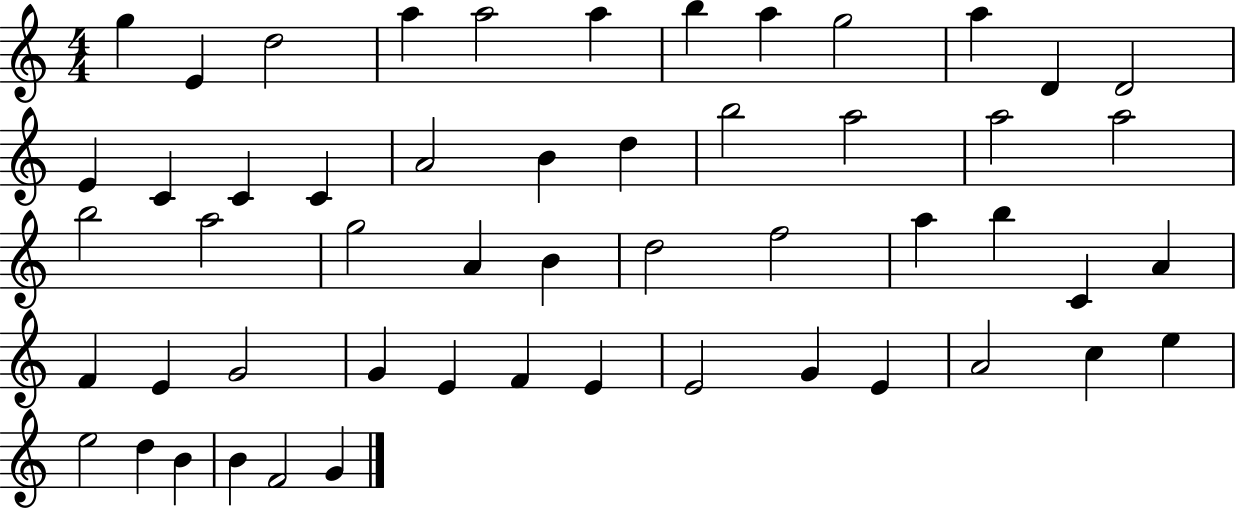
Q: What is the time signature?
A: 4/4